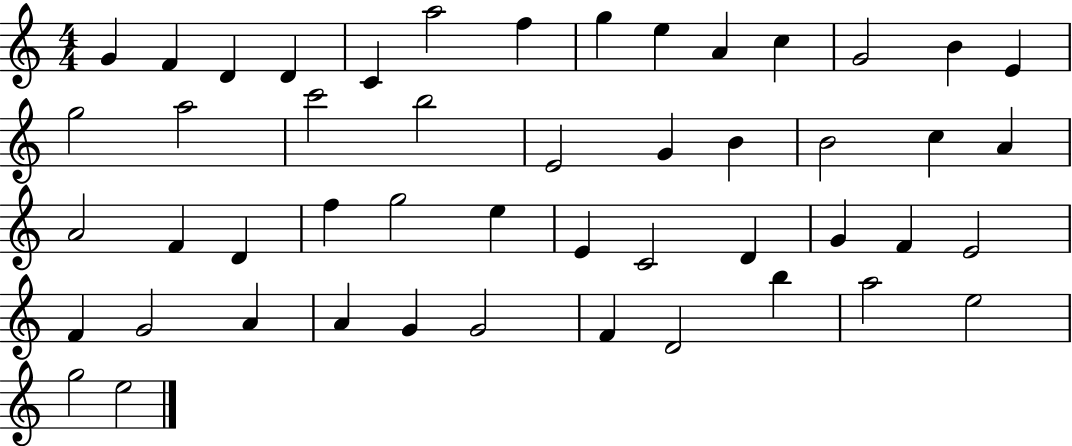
{
  \clef treble
  \numericTimeSignature
  \time 4/4
  \key c \major
  g'4 f'4 d'4 d'4 | c'4 a''2 f''4 | g''4 e''4 a'4 c''4 | g'2 b'4 e'4 | \break g''2 a''2 | c'''2 b''2 | e'2 g'4 b'4 | b'2 c''4 a'4 | \break a'2 f'4 d'4 | f''4 g''2 e''4 | e'4 c'2 d'4 | g'4 f'4 e'2 | \break f'4 g'2 a'4 | a'4 g'4 g'2 | f'4 d'2 b''4 | a''2 e''2 | \break g''2 e''2 | \bar "|."
}